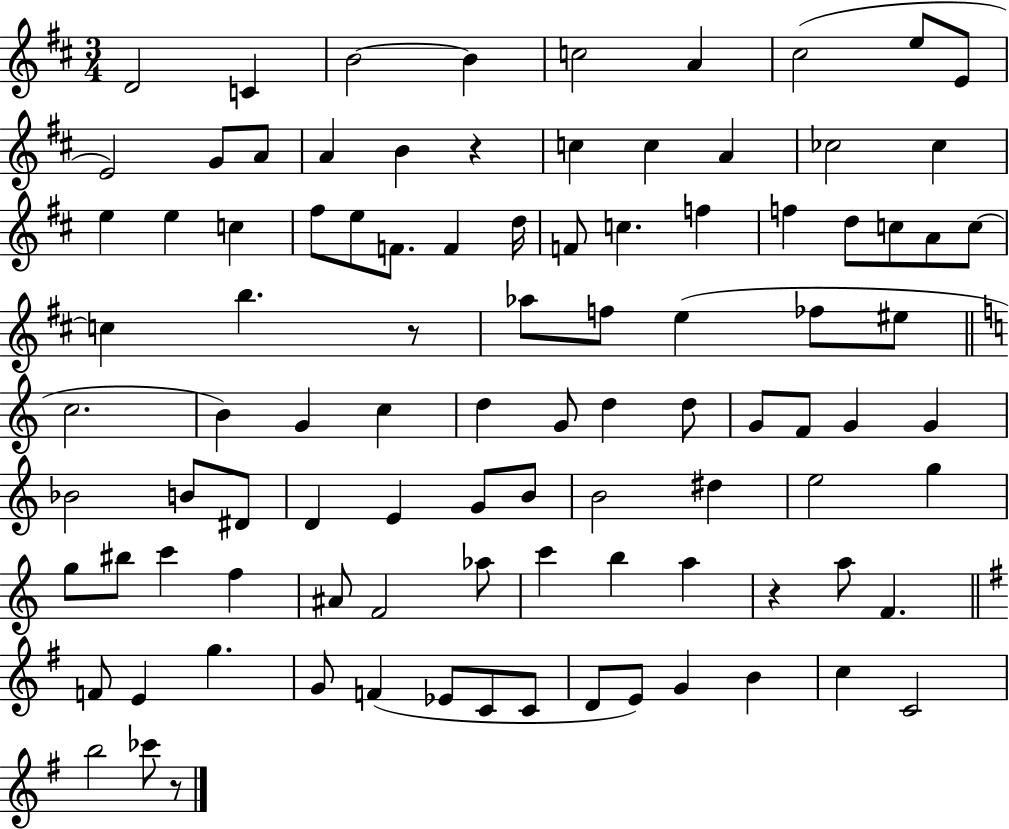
D4/h C4/q B4/h B4/q C5/h A4/q C#5/h E5/e E4/e E4/h G4/e A4/e A4/q B4/q R/q C5/q C5/q A4/q Cb5/h Cb5/q E5/q E5/q C5/q F#5/e E5/e F4/e. F4/q D5/s F4/e C5/q. F5/q F5/q D5/e C5/e A4/e C5/e C5/q B5/q. R/e Ab5/e F5/e E5/q Fb5/e E#5/e C5/h. B4/q G4/q C5/q D5/q G4/e D5/q D5/e G4/e F4/e G4/q G4/q Bb4/h B4/e D#4/e D4/q E4/q G4/e B4/e B4/h D#5/q E5/h G5/q G5/e B#5/e C6/q F5/q A#4/e F4/h Ab5/e C6/q B5/q A5/q R/q A5/e F4/q. F4/e E4/q G5/q. G4/e F4/q Eb4/e C4/e C4/e D4/e E4/e G4/q B4/q C5/q C4/h B5/h Cb6/e R/e